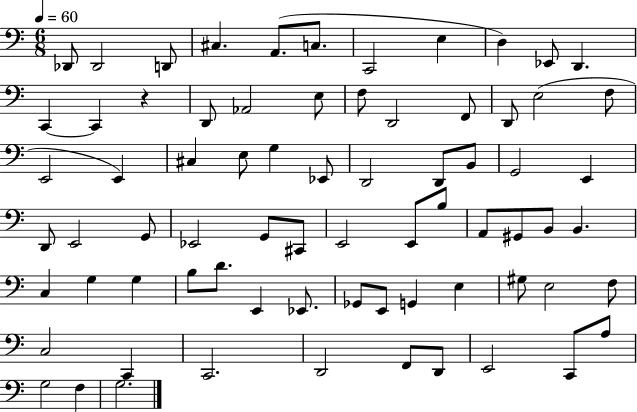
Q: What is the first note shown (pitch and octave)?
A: Db2